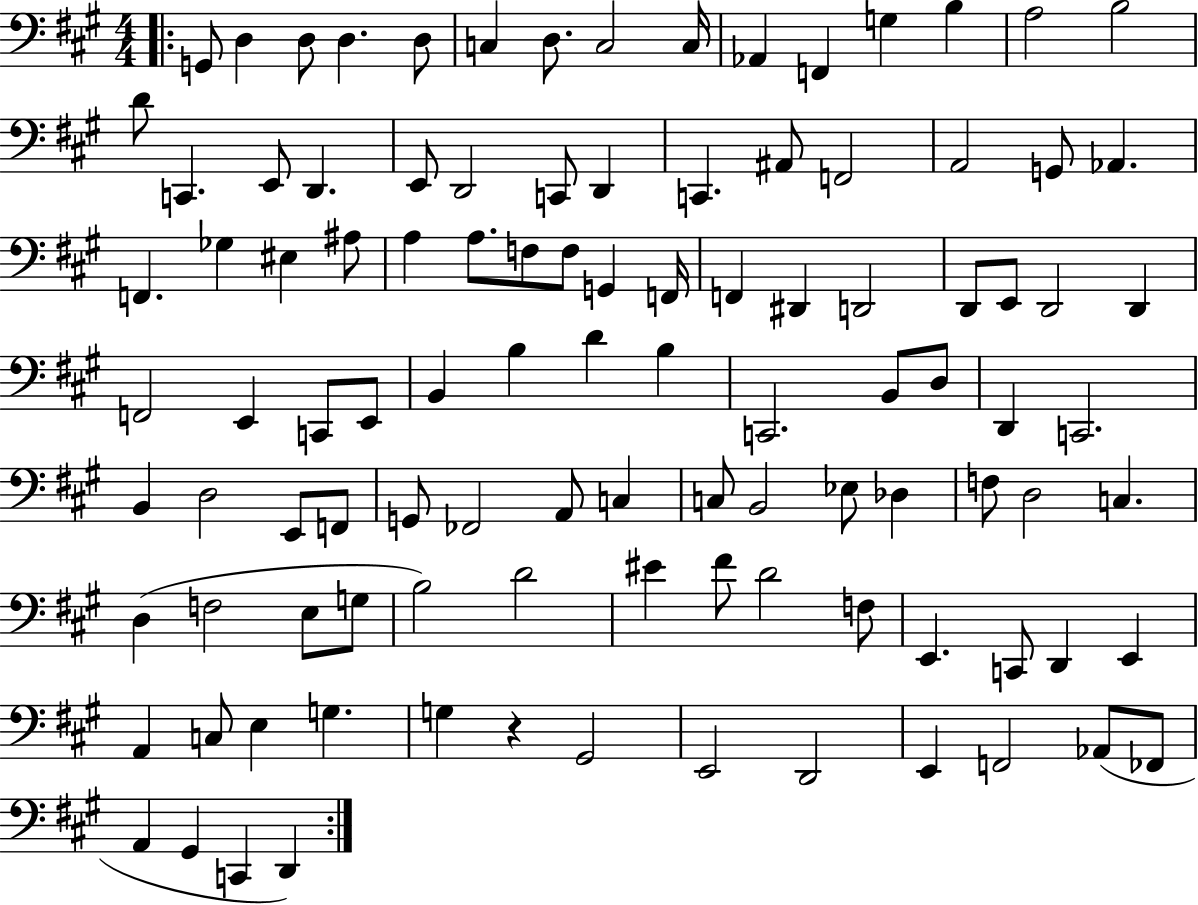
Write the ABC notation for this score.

X:1
T:
M:4/4
L:1/8
K:A clef=bass
|: =G,, D,2 D, D,3 D, | =C,2 D,3/2 =C,4 =C,/2 | _A,,2 =F,,2 =G,2 B,2 | A,4 B,4 |
D =C,,3 E,, D,,3 | E,, D,,4 =C,, D,,2 | =C,,3 ^A,, =F,,4 | A,,4 =G,, _A,,3 |
=F,,3 _G,2 ^E,2 ^A, | A,2 A,3/2 =F, =F, =G,,2 =F,,/2 | =F,,2 ^D,,2 =D,,4 | D,, E,, D,,4 D,,2 |
=F,,4 E,,2 =C,, E,, | B,,2 B,2 D2 B,2 | =C,,6 B,, D, | D,,2 =C,,6 |
B,,2 D,4 E,, =F,, | =G,, _F,,4 A,, =C,2 | =C, B,,4 _E, _D,2 | =F, D,4 =C,3 |
(D,2 =F,4 E, =G, | B,4) D4 | ^E2 F D4 =F, | E,,3 =C,, D,,2 E,,2 |
A,,2 =C, E,2 =G,3 | =G,2 z2 ^G,,4 | E,,4 D,,4 | E,,2 =F,,4 (_A,, _F,, |
A,,2 G,,2 =C,,2 D,,2) :|